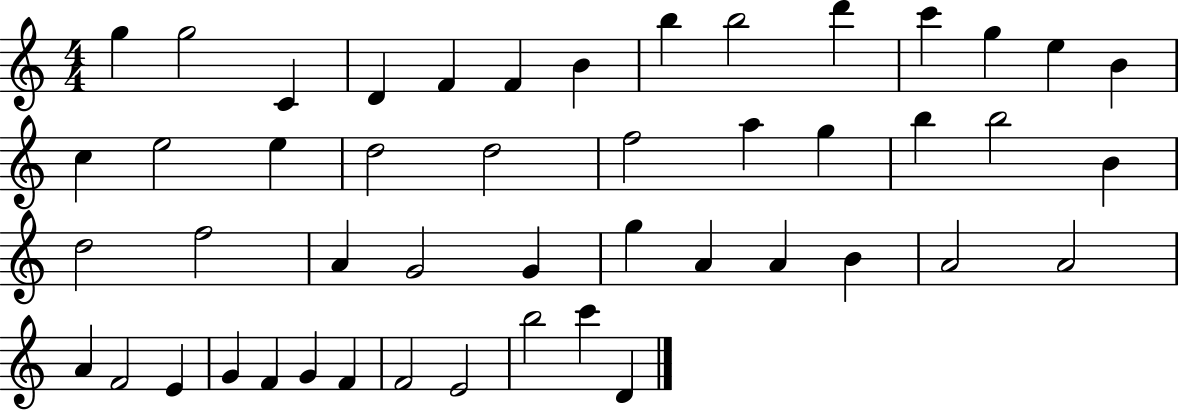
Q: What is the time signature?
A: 4/4